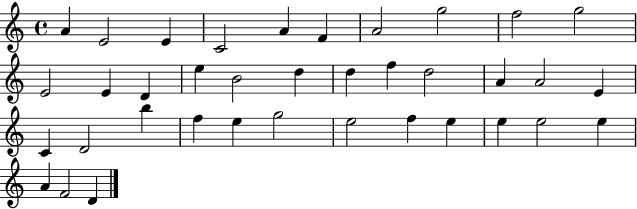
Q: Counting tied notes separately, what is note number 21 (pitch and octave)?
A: A4